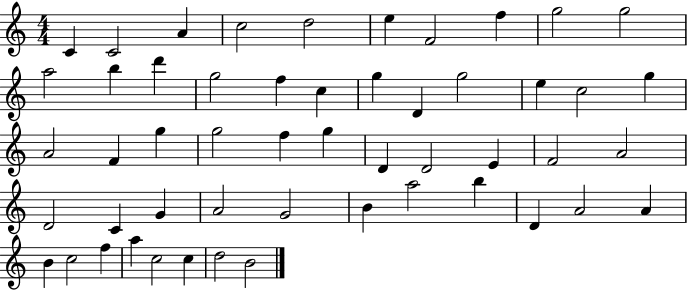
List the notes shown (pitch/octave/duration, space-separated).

C4/q C4/h A4/q C5/h D5/h E5/q F4/h F5/q G5/h G5/h A5/h B5/q D6/q G5/h F5/q C5/q G5/q D4/q G5/h E5/q C5/h G5/q A4/h F4/q G5/q G5/h F5/q G5/q D4/q D4/h E4/q F4/h A4/h D4/h C4/q G4/q A4/h G4/h B4/q A5/h B5/q D4/q A4/h A4/q B4/q C5/h F5/q A5/q C5/h C5/q D5/h B4/h